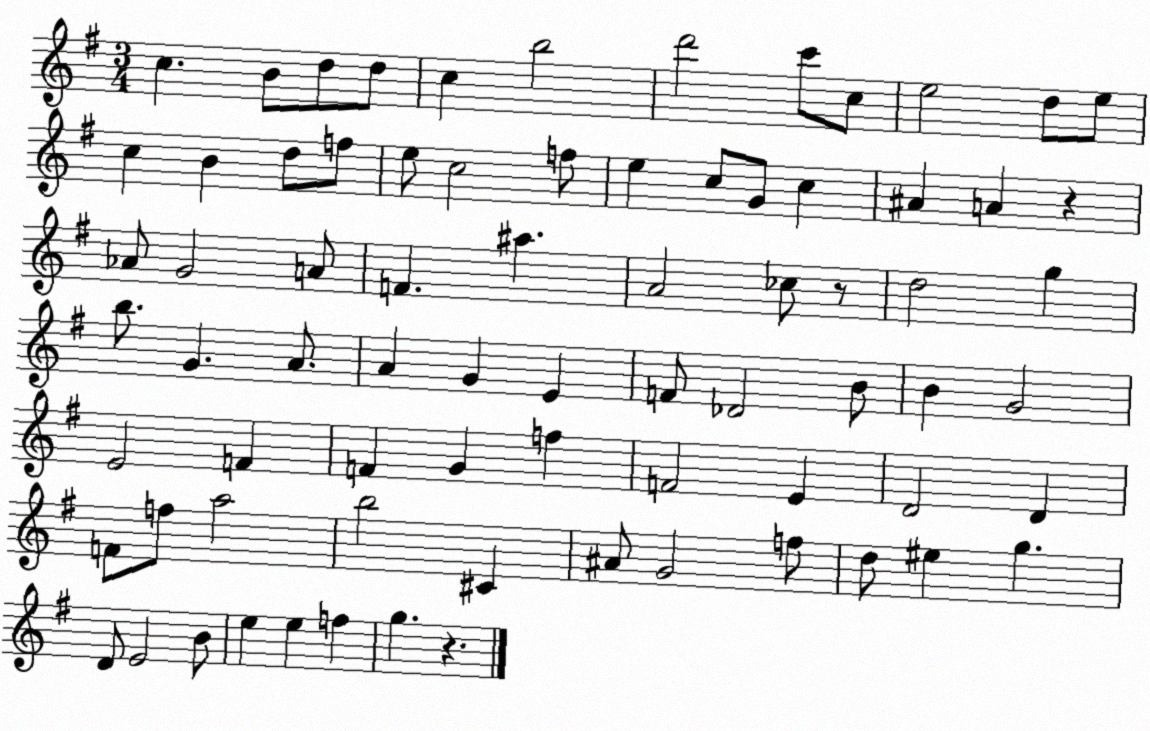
X:1
T:
M:3/4
L:1/8
K:G
c3 B d d | c2 b4 | d'4 c' c | e4 d e |
c2 B2 d =f | e c4 =f | e2 c G c2 | ^A2 =A2 z2 |
_A G4 =A | =F3 ^a3 | A4 _c z | d4 g2 |
b3/2 G3 A3/2 | A2 G2 E2 | =F _D4 B | B2 G4 |
E4 =F2 | =F2 G2 =f2 | =F4 E2 | D4 D2 |
=F =f a4 | b4 ^C2 | ^A G4 =f | d ^e2 g3 |
D E4 B | e2 e2 =f2 | g3 z3 |]